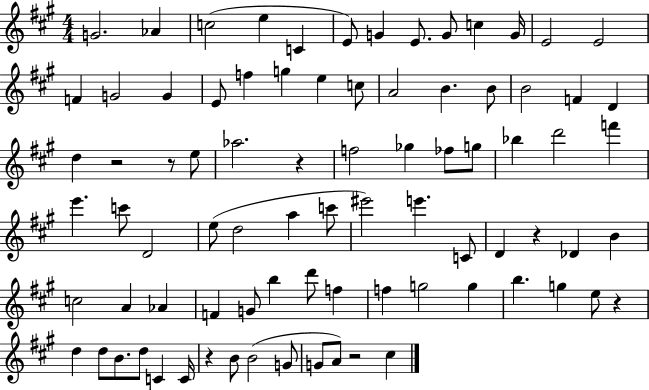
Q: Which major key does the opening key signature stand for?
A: A major